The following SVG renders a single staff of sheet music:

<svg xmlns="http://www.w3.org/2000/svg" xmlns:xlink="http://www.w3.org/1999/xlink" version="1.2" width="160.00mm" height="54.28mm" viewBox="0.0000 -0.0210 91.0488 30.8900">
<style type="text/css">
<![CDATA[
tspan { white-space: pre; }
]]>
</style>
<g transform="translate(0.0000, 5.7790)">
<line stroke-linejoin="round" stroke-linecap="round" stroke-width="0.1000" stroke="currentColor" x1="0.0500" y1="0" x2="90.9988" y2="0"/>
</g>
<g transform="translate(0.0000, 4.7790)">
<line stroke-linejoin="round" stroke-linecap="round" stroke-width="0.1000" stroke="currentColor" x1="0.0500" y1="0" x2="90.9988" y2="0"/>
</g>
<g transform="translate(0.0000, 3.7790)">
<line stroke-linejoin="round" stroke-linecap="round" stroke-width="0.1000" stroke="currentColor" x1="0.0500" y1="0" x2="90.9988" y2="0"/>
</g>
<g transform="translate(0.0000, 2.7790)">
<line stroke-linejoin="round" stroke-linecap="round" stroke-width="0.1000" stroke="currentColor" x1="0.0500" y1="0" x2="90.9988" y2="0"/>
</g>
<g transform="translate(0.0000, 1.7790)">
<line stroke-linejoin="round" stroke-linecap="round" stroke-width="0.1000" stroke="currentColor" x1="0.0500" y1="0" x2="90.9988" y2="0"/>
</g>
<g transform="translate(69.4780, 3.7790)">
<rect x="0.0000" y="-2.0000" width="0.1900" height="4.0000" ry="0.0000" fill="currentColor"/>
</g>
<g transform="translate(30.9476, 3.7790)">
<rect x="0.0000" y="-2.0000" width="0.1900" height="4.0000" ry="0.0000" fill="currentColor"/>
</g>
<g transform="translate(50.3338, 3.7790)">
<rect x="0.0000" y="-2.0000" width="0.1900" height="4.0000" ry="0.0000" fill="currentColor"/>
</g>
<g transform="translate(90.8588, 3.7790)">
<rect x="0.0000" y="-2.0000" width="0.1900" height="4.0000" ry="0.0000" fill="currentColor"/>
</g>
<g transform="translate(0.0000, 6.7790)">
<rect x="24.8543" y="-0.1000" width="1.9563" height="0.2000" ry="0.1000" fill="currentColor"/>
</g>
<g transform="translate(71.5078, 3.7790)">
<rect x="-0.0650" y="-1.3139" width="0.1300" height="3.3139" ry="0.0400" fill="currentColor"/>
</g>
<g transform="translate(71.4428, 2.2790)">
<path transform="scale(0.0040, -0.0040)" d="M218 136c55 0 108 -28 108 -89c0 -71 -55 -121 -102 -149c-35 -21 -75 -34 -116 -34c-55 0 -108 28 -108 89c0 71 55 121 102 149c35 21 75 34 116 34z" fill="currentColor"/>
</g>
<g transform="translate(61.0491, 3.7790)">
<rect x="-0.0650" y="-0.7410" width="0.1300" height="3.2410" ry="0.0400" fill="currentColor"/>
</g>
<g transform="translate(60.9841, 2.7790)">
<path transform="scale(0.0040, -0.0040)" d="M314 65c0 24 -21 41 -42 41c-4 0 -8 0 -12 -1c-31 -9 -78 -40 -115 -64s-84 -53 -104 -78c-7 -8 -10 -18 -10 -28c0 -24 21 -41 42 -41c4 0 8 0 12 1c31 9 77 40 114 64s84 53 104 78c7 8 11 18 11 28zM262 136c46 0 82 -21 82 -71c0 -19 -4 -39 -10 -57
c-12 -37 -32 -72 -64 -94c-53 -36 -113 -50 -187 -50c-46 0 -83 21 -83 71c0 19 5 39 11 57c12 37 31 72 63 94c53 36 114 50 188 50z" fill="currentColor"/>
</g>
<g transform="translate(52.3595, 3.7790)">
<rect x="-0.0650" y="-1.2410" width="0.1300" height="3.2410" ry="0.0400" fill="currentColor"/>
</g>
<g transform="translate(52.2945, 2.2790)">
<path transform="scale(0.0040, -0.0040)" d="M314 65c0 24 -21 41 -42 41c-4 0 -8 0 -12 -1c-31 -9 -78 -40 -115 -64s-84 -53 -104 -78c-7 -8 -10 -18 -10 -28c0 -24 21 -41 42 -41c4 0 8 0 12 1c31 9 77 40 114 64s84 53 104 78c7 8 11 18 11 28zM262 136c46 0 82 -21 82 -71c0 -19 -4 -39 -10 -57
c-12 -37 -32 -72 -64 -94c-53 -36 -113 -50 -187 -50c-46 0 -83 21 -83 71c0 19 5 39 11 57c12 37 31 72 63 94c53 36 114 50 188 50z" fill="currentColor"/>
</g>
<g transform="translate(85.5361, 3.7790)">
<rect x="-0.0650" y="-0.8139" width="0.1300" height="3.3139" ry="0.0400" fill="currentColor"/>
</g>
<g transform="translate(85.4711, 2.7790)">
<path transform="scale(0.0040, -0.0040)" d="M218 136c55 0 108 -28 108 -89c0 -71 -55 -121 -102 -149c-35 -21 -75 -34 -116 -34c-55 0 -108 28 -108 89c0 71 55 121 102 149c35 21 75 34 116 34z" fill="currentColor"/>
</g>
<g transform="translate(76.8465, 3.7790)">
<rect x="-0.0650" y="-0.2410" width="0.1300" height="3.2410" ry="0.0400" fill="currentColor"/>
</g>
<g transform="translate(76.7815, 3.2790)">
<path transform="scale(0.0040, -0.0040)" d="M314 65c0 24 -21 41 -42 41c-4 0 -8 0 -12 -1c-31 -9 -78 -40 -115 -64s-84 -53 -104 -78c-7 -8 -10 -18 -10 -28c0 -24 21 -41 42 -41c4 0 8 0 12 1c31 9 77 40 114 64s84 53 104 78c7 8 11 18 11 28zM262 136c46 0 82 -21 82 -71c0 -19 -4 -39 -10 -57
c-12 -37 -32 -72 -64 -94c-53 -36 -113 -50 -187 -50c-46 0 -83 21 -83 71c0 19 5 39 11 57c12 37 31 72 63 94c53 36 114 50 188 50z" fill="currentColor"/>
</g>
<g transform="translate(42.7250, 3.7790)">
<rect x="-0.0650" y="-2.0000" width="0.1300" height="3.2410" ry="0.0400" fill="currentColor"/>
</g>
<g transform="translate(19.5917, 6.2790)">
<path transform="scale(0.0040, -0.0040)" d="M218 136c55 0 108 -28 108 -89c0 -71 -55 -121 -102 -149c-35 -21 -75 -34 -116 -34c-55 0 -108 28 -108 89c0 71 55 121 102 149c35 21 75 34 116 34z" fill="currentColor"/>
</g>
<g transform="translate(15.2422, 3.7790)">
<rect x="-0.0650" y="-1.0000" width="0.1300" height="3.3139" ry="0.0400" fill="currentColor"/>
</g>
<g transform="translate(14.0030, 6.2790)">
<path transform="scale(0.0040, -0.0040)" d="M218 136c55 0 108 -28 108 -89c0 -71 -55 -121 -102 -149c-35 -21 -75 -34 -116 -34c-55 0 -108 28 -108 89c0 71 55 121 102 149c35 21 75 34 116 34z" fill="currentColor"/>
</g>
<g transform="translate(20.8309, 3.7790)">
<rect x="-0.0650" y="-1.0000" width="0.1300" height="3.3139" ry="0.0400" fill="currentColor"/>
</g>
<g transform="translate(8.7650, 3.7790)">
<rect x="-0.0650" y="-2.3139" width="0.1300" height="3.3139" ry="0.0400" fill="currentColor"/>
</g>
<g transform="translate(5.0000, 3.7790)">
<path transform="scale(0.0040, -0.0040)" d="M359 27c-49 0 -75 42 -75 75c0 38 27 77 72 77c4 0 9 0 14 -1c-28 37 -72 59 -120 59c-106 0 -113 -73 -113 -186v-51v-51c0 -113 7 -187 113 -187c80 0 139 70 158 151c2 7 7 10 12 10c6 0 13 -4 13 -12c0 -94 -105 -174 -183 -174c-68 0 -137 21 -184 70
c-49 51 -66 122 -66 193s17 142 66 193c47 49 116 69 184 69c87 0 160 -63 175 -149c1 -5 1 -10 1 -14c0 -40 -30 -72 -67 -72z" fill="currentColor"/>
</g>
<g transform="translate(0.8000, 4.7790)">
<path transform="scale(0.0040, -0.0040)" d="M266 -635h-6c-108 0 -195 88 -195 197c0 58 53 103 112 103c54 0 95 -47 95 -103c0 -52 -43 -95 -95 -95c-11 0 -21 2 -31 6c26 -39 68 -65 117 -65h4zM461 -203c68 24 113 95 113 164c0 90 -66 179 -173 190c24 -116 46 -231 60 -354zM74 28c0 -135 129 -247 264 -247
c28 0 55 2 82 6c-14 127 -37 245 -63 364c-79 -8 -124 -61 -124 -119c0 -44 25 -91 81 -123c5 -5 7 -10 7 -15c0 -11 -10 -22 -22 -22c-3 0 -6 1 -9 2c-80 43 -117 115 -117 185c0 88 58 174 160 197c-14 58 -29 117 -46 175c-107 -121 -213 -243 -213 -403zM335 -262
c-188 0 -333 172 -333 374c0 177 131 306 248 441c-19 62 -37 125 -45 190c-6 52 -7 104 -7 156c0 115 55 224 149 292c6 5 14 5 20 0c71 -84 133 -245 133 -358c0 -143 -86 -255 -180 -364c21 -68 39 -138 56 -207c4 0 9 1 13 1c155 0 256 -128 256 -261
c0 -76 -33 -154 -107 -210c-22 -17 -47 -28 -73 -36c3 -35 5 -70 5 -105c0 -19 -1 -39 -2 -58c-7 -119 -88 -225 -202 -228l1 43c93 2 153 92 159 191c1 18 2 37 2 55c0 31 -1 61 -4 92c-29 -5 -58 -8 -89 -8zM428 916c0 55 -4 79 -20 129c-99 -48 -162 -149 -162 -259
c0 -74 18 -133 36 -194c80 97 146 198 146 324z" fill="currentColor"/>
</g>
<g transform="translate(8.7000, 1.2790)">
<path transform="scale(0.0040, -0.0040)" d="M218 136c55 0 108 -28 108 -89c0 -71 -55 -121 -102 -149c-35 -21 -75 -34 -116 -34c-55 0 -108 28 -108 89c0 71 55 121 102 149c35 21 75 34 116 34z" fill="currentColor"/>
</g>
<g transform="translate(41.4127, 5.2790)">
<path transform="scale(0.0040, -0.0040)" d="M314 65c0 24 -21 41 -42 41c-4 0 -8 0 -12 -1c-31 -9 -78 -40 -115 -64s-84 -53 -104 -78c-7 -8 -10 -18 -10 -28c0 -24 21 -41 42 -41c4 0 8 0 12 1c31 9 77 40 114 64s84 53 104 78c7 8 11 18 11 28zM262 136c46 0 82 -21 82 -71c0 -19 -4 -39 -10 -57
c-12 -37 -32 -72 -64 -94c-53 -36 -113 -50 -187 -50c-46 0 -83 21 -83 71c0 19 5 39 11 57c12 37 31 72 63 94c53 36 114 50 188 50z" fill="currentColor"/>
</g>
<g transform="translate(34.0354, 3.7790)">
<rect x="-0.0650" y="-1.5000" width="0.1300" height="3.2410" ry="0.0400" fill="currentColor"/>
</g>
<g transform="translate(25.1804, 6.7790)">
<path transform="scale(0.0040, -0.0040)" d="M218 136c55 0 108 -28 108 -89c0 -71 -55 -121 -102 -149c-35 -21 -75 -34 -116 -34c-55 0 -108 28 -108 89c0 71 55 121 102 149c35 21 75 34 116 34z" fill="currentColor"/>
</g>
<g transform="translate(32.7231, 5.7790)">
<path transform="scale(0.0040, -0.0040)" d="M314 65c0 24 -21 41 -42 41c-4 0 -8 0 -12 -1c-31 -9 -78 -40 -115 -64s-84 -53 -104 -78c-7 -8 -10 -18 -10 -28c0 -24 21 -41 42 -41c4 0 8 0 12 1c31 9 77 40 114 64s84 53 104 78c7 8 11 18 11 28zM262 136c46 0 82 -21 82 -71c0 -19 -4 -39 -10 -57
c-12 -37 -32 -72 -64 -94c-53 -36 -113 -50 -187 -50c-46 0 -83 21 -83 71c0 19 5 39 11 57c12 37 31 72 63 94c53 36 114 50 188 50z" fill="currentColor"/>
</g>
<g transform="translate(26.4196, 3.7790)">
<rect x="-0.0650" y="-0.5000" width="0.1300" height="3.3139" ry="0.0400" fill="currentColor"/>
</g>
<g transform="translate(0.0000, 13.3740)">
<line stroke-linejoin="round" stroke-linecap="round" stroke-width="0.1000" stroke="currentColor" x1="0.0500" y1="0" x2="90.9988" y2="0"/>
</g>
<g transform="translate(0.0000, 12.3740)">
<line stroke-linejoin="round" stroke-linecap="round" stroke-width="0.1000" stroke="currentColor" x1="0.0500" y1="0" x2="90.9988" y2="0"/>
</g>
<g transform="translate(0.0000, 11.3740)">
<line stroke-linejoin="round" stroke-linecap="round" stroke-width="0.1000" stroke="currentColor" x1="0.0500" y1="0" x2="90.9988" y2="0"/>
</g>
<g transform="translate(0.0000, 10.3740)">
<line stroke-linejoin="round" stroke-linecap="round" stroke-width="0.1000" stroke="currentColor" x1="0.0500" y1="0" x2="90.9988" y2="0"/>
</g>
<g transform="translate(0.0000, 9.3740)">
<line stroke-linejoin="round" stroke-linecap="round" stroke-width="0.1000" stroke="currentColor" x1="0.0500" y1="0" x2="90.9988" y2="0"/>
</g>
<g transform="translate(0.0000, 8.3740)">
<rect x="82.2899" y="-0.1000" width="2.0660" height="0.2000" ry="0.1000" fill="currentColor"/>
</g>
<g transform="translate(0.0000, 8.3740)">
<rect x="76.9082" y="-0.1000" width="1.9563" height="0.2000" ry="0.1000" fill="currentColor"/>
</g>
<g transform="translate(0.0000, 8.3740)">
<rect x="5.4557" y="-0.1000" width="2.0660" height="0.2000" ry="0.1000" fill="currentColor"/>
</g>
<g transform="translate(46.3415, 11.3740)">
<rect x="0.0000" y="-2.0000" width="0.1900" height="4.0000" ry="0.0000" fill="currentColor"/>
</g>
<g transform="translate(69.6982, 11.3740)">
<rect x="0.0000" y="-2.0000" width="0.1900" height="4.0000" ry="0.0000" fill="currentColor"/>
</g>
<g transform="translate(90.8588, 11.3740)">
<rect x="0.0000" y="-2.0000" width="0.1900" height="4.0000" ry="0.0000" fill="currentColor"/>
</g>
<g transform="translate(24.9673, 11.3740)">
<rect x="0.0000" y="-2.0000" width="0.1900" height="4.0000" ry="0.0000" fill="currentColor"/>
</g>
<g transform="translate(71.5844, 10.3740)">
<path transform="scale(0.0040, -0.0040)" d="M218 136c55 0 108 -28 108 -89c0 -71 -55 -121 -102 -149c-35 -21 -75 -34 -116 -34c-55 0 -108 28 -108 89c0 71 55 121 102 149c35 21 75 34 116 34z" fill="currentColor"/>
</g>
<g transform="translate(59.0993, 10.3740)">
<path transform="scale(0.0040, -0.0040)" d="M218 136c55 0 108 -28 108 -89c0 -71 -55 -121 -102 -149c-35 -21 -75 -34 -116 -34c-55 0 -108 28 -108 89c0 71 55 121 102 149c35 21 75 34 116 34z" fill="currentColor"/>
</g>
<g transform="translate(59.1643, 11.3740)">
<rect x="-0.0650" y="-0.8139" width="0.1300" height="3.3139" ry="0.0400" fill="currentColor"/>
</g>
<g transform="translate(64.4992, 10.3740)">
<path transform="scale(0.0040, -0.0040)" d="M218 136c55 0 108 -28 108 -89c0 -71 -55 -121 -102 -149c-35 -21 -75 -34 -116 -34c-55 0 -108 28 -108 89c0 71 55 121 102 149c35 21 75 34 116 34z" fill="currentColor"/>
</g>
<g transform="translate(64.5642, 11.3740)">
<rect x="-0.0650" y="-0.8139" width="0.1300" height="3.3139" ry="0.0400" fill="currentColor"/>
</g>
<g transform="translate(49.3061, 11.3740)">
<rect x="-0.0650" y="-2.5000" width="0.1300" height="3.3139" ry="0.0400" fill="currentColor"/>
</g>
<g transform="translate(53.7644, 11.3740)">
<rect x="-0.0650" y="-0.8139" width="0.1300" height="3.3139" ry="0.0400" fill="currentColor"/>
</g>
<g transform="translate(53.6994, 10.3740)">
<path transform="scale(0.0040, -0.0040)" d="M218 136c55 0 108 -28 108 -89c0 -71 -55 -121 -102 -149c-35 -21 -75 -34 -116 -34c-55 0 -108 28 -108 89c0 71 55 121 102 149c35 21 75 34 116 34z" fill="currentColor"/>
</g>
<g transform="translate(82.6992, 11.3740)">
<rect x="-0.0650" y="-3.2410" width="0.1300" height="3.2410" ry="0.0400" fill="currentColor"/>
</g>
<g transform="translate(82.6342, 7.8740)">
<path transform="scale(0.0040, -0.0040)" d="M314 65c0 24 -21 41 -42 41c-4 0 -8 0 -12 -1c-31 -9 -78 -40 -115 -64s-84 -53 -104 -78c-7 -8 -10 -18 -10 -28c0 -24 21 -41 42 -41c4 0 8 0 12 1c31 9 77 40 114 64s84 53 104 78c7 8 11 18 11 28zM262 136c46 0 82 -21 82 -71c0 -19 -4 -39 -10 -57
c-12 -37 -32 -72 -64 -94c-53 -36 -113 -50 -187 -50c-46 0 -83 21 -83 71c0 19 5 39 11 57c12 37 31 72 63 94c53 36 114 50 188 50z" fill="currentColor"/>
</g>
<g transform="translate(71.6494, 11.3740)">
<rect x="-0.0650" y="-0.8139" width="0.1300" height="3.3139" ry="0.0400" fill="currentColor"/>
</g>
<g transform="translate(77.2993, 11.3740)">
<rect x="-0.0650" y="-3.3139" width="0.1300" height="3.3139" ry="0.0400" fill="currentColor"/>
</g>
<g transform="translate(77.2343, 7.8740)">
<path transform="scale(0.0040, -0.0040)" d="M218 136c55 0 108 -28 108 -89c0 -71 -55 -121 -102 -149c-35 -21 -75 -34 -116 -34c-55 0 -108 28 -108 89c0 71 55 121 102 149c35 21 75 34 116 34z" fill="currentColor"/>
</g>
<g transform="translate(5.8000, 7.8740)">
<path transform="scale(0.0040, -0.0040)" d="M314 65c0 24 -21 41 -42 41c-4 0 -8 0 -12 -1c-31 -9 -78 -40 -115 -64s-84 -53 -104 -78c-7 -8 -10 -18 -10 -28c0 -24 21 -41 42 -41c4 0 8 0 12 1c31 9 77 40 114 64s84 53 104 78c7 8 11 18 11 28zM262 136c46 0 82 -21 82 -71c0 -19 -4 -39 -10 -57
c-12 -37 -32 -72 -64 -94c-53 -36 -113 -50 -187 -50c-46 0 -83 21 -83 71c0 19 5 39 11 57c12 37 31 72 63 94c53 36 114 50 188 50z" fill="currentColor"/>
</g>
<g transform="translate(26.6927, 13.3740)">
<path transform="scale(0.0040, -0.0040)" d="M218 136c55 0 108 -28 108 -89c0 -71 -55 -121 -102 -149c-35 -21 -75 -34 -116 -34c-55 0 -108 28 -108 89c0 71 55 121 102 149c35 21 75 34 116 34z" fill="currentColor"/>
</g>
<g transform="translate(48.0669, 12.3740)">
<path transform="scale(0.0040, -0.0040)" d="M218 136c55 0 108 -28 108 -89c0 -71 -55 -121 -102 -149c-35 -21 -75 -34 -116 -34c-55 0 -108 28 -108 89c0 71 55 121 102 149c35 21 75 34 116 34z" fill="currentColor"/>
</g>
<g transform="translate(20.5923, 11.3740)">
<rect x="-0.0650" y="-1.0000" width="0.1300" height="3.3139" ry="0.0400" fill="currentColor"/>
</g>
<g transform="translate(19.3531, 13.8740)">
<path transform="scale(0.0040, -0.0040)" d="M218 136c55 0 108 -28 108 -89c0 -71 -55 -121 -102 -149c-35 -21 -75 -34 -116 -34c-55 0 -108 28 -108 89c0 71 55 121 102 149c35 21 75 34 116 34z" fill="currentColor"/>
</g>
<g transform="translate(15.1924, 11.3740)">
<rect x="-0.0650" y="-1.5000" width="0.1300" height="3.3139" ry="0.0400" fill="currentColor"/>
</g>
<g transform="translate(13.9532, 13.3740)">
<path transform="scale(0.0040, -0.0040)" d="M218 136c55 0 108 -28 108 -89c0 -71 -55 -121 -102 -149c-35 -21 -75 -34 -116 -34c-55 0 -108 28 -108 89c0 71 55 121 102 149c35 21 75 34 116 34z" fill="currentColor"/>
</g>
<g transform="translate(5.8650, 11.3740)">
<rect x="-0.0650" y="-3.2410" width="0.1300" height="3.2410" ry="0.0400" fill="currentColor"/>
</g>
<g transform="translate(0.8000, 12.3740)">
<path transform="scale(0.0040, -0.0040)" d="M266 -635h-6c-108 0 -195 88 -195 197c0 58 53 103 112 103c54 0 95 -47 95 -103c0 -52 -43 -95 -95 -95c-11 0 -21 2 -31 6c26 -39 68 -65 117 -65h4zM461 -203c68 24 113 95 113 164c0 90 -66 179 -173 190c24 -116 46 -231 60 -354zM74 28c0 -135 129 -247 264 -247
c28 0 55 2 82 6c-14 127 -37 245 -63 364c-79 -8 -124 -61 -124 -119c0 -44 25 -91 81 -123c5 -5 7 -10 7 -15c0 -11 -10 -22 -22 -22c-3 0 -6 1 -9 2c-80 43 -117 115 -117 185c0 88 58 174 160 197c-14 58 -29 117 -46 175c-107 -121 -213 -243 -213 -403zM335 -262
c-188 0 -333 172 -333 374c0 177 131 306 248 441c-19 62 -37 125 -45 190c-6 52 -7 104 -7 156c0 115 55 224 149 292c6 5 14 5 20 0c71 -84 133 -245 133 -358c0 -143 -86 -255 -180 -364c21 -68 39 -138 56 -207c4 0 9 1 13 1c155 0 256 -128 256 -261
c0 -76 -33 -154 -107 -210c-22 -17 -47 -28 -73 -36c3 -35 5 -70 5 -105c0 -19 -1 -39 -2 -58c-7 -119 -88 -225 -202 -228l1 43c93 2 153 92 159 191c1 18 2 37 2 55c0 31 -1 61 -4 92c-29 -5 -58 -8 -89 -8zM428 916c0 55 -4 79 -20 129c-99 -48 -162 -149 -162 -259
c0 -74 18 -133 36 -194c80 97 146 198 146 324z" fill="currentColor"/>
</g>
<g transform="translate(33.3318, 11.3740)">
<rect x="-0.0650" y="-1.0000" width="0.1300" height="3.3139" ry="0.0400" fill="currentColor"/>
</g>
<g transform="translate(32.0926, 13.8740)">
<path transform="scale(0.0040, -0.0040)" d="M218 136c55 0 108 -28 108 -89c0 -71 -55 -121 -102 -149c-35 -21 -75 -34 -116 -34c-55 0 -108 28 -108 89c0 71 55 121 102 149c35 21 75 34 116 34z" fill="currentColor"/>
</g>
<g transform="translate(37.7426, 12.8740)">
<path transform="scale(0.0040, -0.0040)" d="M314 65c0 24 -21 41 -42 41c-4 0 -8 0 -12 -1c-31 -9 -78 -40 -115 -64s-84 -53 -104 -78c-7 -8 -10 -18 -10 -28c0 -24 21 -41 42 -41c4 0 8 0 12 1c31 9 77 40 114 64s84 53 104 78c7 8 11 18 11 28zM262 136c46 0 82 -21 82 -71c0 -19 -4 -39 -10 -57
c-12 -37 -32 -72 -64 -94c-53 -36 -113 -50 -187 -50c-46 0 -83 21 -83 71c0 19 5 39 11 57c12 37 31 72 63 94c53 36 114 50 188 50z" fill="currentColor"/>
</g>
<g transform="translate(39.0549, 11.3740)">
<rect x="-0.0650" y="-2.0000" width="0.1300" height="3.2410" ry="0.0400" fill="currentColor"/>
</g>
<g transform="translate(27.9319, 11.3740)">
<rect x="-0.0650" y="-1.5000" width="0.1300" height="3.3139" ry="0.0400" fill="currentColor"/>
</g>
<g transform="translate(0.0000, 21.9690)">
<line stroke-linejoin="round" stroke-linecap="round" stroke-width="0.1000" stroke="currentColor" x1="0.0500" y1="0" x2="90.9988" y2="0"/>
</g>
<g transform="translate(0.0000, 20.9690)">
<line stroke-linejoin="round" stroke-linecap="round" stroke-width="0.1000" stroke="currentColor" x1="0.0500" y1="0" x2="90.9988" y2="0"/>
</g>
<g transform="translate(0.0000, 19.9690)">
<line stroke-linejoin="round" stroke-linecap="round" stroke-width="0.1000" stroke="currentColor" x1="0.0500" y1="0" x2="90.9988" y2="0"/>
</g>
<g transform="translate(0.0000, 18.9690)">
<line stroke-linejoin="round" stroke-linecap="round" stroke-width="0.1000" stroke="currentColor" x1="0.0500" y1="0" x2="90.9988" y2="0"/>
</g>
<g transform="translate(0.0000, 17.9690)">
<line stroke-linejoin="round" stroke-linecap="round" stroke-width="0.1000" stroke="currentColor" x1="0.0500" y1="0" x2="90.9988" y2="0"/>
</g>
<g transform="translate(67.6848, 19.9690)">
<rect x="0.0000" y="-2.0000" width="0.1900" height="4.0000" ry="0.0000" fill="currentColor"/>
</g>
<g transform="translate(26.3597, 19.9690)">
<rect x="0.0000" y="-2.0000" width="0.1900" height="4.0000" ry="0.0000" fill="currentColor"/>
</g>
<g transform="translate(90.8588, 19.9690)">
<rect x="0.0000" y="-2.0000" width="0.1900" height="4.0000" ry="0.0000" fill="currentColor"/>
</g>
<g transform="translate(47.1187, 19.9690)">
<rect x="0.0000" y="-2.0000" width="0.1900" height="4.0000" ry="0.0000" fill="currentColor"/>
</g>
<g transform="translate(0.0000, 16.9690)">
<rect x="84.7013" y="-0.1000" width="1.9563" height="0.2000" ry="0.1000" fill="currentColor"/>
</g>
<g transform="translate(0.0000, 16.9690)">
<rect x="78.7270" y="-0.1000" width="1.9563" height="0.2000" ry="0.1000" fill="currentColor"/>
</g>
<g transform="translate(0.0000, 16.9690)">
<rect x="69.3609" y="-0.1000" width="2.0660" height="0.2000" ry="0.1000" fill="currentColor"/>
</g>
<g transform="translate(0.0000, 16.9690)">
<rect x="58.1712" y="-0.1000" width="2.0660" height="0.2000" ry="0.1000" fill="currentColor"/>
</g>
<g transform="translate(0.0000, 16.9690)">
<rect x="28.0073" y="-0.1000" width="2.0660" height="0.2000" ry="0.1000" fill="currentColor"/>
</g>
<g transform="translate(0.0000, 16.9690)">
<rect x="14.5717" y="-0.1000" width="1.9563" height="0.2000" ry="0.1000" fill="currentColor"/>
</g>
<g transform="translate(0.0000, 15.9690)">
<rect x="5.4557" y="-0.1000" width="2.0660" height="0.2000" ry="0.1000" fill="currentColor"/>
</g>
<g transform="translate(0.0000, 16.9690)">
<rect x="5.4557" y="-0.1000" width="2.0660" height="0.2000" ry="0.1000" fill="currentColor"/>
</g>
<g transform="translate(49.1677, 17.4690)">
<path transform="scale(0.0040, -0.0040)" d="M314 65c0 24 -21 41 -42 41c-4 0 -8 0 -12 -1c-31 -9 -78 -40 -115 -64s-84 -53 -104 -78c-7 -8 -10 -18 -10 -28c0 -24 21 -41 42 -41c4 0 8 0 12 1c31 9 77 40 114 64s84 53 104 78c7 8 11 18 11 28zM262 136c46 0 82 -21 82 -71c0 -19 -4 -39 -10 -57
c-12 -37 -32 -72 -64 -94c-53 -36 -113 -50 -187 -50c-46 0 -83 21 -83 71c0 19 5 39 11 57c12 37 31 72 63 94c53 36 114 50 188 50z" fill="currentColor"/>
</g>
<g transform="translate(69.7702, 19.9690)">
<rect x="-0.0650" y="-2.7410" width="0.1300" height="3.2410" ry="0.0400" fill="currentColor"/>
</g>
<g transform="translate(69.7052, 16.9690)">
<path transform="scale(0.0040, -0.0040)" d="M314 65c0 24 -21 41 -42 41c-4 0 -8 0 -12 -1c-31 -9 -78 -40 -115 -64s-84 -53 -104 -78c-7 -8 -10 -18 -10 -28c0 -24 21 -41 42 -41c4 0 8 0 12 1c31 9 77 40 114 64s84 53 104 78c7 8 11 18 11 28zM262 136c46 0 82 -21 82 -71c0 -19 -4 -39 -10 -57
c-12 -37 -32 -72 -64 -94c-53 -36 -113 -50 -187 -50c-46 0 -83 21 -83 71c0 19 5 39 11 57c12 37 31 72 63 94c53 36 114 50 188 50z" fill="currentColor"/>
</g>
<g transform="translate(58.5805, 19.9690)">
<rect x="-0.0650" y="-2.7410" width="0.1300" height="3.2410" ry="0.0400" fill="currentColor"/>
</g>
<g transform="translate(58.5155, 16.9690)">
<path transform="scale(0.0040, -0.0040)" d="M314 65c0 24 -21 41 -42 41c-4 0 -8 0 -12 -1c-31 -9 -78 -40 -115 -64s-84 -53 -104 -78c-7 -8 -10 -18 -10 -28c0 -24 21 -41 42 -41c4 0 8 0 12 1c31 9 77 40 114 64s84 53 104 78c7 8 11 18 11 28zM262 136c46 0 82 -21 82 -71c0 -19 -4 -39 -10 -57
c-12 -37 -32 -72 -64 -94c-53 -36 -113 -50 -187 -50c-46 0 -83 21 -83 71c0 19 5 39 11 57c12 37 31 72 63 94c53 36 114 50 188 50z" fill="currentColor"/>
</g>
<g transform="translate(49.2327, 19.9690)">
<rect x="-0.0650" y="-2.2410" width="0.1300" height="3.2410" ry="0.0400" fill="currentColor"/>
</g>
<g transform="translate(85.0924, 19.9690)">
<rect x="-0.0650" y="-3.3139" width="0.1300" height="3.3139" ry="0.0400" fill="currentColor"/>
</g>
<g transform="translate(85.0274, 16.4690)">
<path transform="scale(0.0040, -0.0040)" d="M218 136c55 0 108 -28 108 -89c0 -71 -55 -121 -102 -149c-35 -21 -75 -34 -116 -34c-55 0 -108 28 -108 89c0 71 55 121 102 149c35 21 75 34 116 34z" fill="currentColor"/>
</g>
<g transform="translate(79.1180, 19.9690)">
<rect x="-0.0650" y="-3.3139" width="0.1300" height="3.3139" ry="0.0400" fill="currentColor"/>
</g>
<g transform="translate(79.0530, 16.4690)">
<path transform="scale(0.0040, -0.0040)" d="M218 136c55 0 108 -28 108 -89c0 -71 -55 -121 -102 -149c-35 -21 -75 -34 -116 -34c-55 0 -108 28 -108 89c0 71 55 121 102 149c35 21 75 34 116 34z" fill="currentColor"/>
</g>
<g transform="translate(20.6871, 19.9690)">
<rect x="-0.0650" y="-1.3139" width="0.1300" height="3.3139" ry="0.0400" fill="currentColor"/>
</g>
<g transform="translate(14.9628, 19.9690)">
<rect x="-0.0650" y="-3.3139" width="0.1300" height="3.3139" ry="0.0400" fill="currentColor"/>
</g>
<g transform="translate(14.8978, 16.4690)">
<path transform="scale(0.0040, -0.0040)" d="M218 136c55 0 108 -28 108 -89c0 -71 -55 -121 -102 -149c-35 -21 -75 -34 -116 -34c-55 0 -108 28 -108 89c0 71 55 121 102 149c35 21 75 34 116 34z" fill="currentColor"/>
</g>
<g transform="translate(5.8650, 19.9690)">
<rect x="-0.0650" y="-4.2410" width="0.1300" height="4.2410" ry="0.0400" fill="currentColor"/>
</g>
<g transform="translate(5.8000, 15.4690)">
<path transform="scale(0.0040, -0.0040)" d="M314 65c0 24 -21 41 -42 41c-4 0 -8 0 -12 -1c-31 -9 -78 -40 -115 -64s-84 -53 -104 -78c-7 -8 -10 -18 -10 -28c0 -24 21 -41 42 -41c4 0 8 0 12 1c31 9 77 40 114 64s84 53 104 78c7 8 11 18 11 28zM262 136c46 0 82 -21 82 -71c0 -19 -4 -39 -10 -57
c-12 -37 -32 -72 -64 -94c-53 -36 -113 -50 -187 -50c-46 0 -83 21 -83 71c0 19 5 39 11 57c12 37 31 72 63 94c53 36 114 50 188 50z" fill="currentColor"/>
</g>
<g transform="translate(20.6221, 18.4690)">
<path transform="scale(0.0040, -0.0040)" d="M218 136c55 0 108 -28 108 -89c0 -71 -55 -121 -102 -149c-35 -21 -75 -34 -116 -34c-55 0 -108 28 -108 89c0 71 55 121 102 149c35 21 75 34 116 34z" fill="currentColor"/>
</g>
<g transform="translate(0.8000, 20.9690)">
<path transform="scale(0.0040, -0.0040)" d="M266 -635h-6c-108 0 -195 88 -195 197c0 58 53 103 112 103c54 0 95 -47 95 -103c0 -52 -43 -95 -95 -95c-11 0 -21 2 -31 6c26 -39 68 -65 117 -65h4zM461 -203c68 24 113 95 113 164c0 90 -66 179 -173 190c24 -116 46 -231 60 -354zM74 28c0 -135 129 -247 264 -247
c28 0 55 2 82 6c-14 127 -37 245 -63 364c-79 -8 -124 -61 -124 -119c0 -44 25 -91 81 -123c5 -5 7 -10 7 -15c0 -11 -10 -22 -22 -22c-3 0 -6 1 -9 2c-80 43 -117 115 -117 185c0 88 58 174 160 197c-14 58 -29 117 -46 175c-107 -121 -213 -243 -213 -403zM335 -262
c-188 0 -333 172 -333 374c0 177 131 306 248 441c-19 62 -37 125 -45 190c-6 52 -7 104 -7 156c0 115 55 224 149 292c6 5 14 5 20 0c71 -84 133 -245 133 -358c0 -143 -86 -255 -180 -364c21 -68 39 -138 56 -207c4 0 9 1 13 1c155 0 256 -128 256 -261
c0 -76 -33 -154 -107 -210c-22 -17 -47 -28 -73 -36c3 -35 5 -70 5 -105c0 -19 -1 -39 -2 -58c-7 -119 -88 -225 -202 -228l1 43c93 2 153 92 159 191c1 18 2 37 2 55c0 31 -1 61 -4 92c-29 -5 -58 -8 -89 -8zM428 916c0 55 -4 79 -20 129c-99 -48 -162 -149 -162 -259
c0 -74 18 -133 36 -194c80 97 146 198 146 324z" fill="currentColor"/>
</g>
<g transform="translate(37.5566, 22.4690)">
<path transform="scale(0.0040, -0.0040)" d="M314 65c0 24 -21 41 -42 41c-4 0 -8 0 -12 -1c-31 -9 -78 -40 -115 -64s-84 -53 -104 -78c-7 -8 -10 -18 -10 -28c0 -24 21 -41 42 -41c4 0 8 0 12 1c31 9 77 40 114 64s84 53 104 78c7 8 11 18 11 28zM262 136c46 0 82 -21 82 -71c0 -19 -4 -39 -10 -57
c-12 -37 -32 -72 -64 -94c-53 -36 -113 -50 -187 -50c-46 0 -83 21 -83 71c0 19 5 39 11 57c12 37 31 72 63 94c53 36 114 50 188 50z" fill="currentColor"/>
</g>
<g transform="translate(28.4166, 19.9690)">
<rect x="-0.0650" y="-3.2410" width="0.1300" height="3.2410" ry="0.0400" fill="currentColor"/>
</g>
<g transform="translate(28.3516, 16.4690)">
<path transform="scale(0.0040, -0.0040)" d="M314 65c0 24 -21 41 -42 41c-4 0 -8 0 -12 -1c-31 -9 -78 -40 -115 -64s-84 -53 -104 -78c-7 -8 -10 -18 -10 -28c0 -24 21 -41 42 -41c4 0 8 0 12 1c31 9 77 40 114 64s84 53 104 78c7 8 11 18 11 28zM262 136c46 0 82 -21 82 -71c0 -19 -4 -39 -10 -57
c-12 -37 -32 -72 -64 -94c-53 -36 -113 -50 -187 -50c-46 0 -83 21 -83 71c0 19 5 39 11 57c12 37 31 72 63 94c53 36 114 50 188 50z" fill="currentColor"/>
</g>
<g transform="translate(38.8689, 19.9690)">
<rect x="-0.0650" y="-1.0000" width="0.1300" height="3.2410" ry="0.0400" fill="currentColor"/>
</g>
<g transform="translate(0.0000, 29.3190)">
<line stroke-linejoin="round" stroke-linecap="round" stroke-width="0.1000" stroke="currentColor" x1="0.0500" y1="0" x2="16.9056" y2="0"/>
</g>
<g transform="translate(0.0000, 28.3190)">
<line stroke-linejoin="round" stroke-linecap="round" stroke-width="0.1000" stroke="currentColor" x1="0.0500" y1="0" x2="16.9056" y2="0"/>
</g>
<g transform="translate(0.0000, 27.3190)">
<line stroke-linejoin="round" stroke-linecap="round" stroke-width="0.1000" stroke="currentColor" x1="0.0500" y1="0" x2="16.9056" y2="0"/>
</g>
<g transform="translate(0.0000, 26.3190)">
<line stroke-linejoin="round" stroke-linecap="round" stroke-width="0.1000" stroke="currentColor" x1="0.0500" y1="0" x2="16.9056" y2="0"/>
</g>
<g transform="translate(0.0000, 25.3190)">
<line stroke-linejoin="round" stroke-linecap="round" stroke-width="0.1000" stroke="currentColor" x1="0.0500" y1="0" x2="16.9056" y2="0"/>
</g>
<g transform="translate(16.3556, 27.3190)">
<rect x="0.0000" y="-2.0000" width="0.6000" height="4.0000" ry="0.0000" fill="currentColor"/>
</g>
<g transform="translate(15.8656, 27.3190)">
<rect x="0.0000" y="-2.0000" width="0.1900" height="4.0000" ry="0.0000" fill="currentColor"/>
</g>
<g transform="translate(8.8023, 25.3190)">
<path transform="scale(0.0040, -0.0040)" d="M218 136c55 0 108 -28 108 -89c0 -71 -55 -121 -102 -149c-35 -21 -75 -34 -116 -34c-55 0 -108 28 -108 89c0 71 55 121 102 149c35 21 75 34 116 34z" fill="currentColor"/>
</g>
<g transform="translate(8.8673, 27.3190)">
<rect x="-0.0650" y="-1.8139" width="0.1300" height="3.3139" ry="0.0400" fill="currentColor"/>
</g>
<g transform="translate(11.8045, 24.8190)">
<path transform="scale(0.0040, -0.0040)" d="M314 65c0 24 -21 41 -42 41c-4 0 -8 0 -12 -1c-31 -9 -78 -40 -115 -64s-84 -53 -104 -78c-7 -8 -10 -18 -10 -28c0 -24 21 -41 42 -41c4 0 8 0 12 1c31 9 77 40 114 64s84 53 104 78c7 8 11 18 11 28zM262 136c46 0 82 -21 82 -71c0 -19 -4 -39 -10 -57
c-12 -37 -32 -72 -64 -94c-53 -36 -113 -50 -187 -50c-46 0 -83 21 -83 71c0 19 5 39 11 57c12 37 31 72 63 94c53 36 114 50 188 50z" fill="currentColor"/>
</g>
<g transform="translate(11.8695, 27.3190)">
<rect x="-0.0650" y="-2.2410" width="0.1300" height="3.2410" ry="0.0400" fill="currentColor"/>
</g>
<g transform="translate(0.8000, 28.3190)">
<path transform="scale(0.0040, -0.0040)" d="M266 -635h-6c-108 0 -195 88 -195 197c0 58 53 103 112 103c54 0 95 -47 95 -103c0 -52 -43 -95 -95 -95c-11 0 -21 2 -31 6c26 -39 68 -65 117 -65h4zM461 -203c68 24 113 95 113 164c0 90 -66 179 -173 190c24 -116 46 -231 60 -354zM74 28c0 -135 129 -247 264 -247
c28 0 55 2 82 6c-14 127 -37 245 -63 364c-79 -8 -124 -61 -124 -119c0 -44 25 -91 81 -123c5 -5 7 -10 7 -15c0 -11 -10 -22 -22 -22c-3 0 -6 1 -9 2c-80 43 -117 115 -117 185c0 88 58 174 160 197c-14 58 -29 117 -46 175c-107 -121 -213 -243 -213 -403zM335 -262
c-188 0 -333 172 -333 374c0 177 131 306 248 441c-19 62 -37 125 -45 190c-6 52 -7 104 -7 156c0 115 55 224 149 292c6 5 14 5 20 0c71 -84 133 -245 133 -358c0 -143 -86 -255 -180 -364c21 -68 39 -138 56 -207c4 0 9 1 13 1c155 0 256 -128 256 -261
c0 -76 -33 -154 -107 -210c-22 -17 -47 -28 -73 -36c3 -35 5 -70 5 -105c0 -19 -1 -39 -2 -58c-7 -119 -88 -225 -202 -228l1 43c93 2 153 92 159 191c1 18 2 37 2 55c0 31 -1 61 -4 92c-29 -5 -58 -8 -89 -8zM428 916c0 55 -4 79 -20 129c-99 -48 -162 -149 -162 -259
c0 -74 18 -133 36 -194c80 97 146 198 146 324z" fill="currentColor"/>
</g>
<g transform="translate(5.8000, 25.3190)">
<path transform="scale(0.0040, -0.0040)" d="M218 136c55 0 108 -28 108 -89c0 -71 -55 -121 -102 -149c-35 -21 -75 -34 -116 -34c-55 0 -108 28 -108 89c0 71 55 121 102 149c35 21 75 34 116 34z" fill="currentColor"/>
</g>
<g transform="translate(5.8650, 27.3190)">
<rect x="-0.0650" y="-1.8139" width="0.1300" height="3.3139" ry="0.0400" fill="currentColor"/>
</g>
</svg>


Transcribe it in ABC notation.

X:1
T:
M:C
L:1/8
K:C
g2 D2 D2 C2 | E4 F4 | e4 d4 | e2 c4 d2 |
b4 E2 D2 | E2 D2 F4 | G2 d2 d2 d2 | d2 b2 b4 |
d'4 b2 e2 | b4 D4 | g4 a4 | a4 b2 b2 |
f2 f2 g4 |]